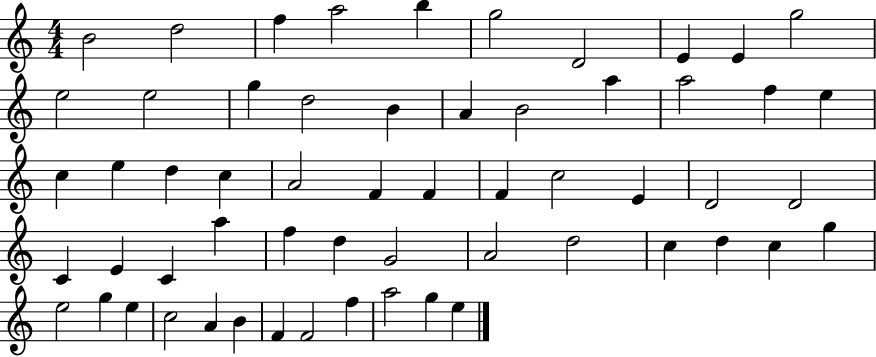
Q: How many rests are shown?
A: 0